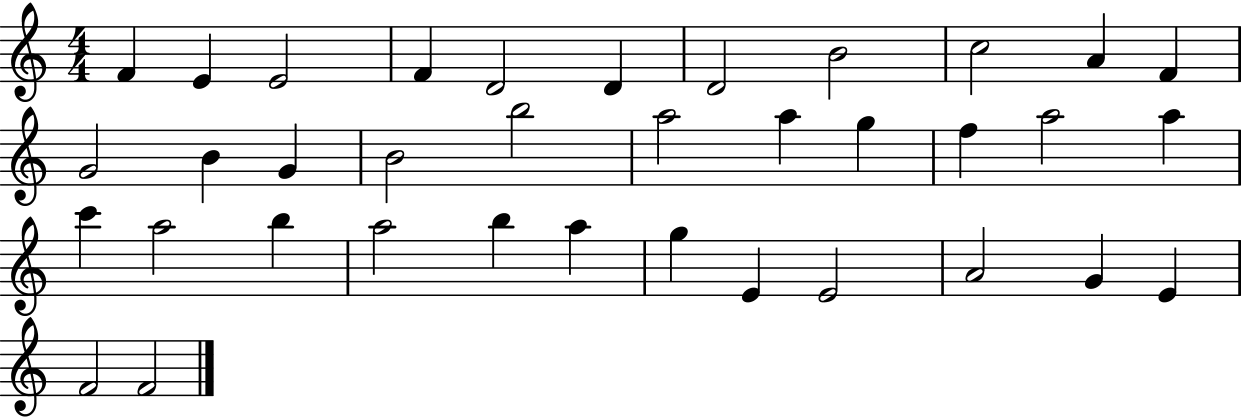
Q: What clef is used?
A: treble